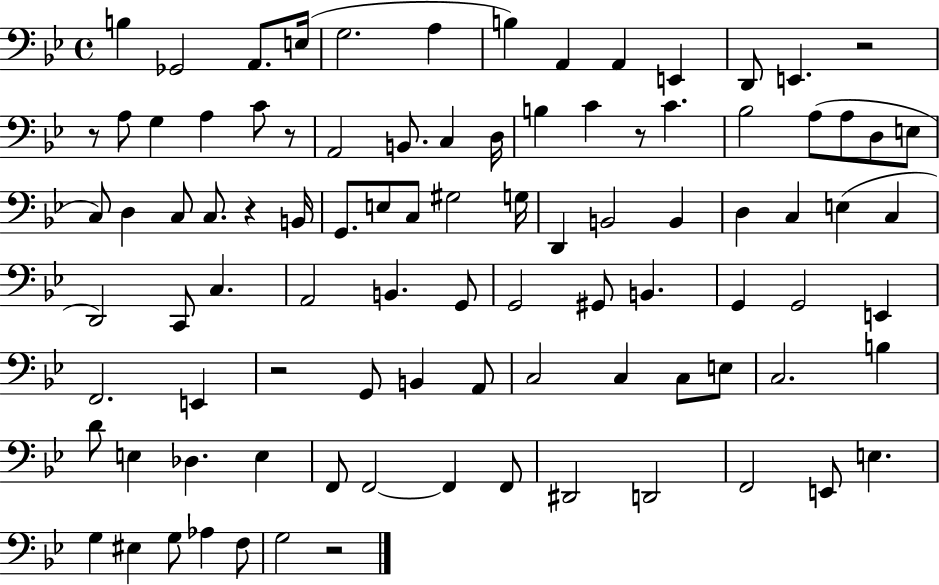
B3/q Gb2/h A2/e. E3/s G3/h. A3/q B3/q A2/q A2/q E2/q D2/e E2/q. R/h R/e A3/e G3/q A3/q C4/e R/e A2/h B2/e. C3/q D3/s B3/q C4/q R/e C4/q. Bb3/h A3/e A3/e D3/e E3/e C3/e D3/q C3/e C3/e. R/q B2/s G2/e. E3/e C3/e G#3/h G3/s D2/q B2/h B2/q D3/q C3/q E3/q C3/q D2/h C2/e C3/q. A2/h B2/q. G2/e G2/h G#2/e B2/q. G2/q G2/h E2/q F2/h. E2/q R/h G2/e B2/q A2/e C3/h C3/q C3/e E3/e C3/h. B3/q D4/e E3/q Db3/q. E3/q F2/e F2/h F2/q F2/e D#2/h D2/h F2/h E2/e E3/q. G3/q E#3/q G3/e Ab3/q F3/e G3/h R/h